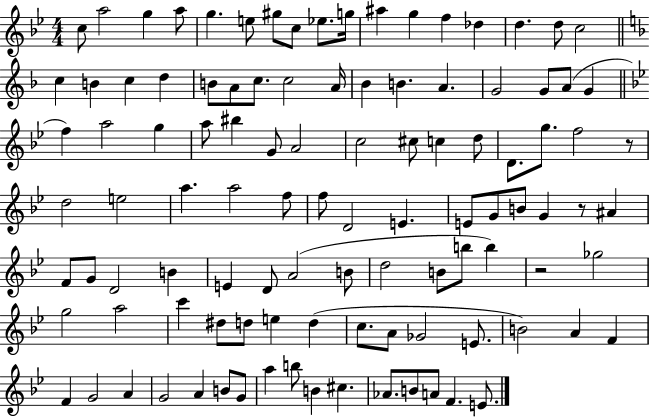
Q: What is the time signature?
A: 4/4